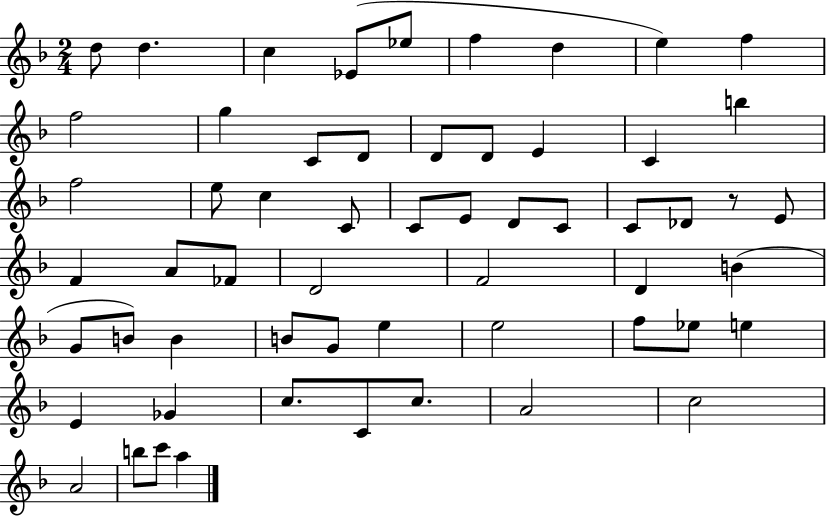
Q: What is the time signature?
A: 2/4